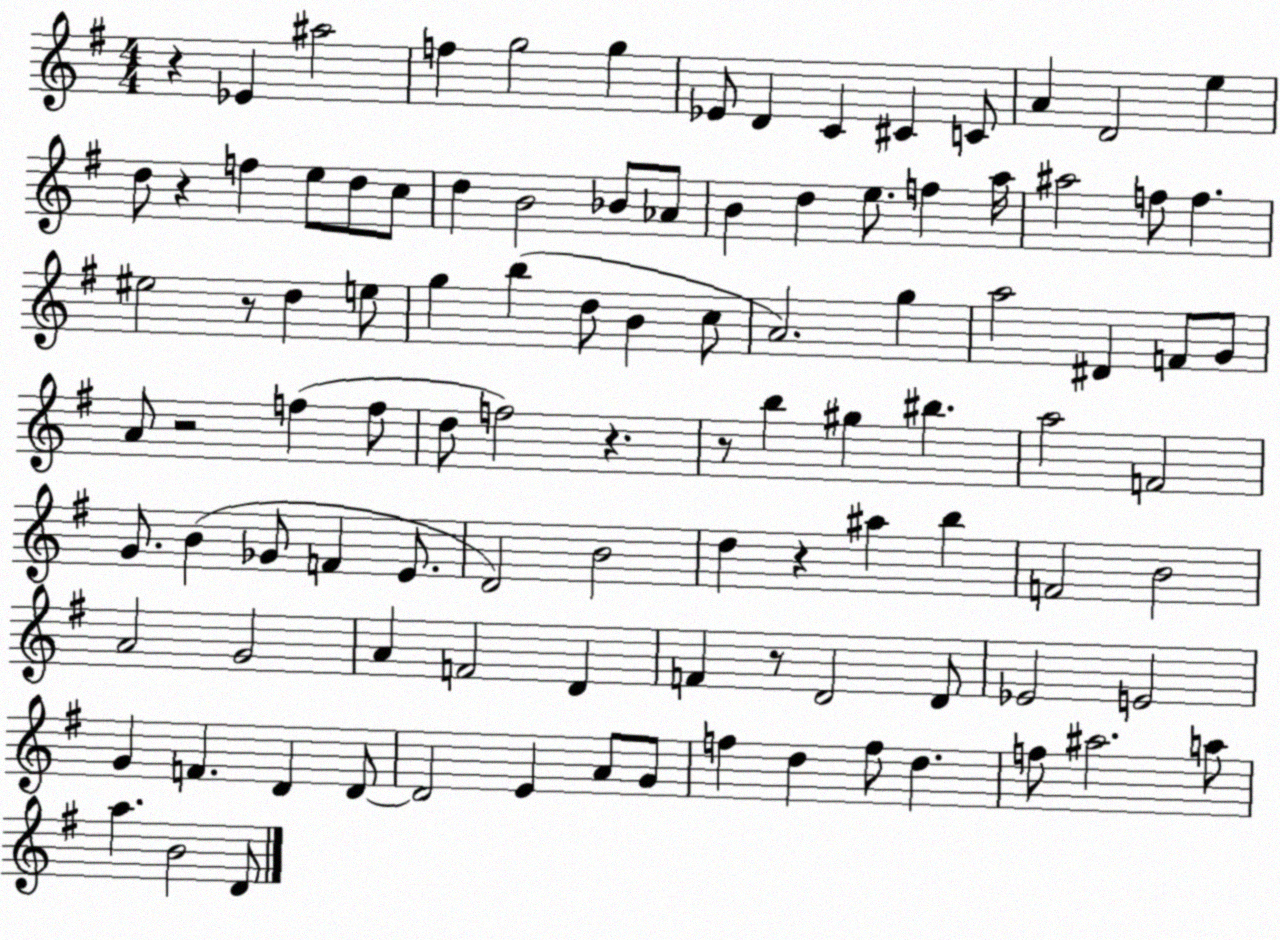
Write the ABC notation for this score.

X:1
T:
M:4/4
L:1/8
K:G
z2 _E2 ^a4 | =f2 g4 g2 | _E D2 C2 ^C2 =C | A2 D4 e2 |
d z2 =f2 e d c | d2 B4 _B _A | B2 d2 e3/2 =f2 a/2 | ^a4 =f =f3 |
^e4 z d2 =e | g2 (b2 d B2 c | A6) g2 | a4 ^D2 =F G |
A z4 (=f2 =f | d =f4) z3 | z b2 ^g2 ^b3 | a4 =F4 |
G3/2 (B2 _G =F2 E3/2 | D4) B4 | d2 z2 ^a2 b2 | =F4 B4 |
A4 G4 | A2 =F4 D2 | =F2 z D4 D | _E4 =E4 |
G2 =F3 D2 D- | D4 E2 A G | =f2 d2 =f d3 | =f ^a6 =a |
a3 B4 D |]